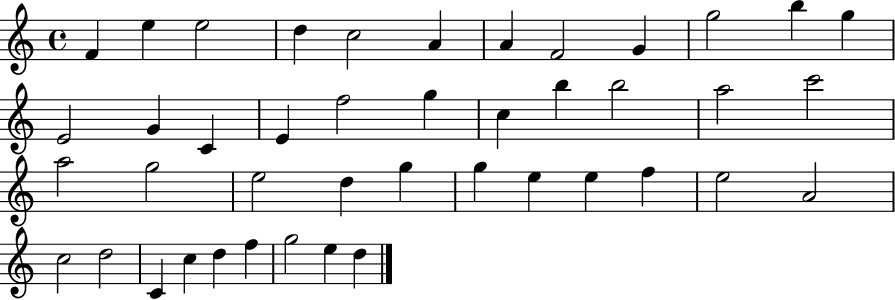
F4/q E5/q E5/h D5/q C5/h A4/q A4/q F4/h G4/q G5/h B5/q G5/q E4/h G4/q C4/q E4/q F5/h G5/q C5/q B5/q B5/h A5/h C6/h A5/h G5/h E5/h D5/q G5/q G5/q E5/q E5/q F5/q E5/h A4/h C5/h D5/h C4/q C5/q D5/q F5/q G5/h E5/q D5/q